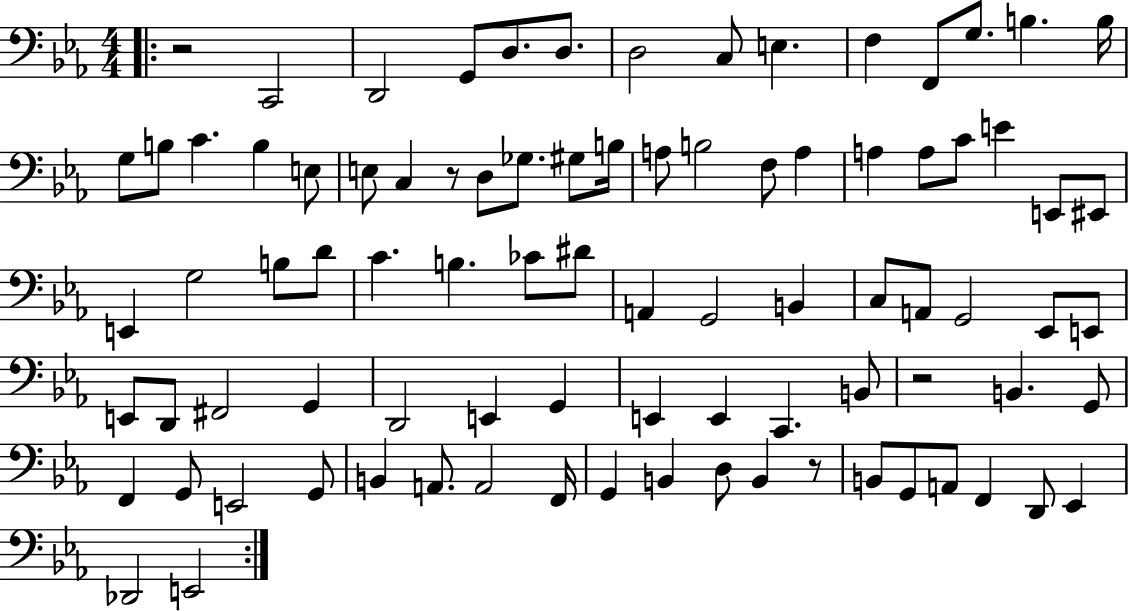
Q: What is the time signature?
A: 4/4